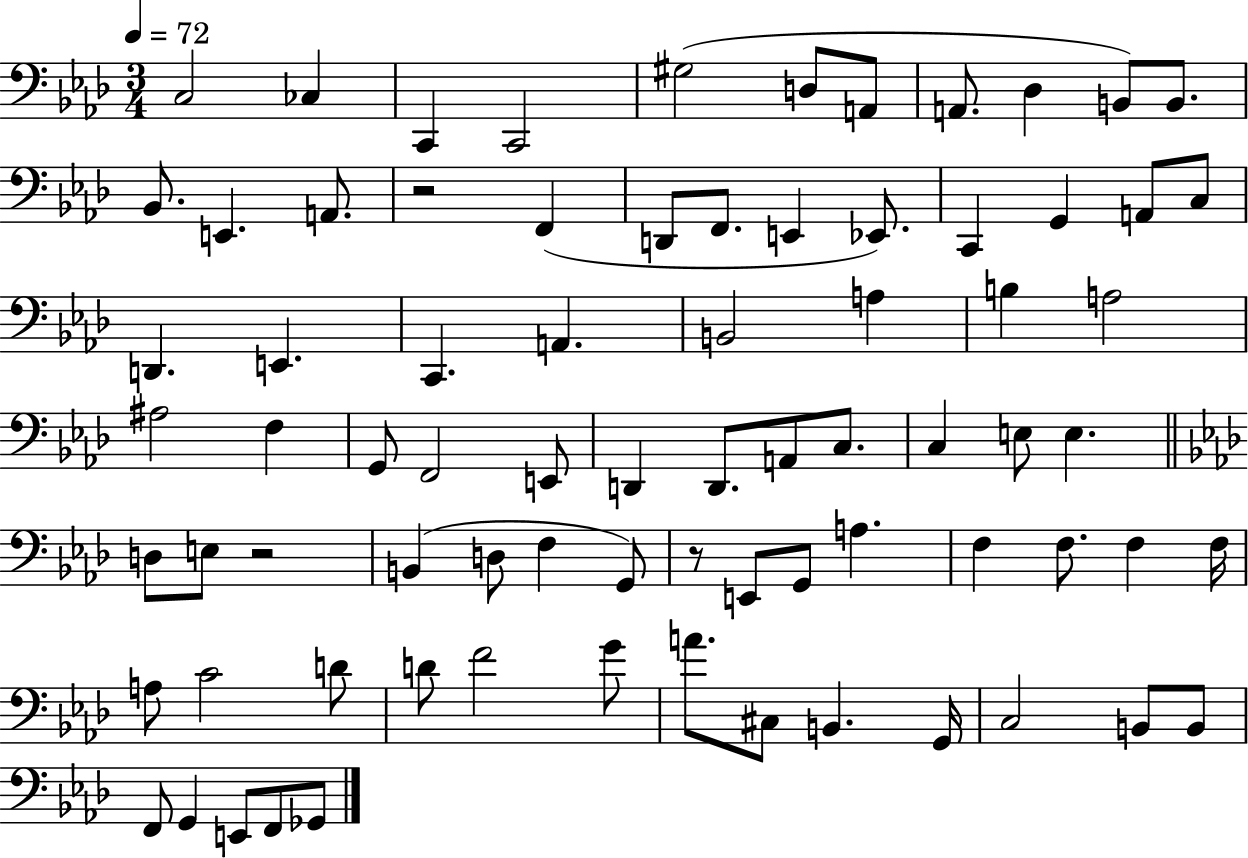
C3/h Cb3/q C2/q C2/h G#3/h D3/e A2/e A2/e. Db3/q B2/e B2/e. Bb2/e. E2/q. A2/e. R/h F2/q D2/e F2/e. E2/q Eb2/e. C2/q G2/q A2/e C3/e D2/q. E2/q. C2/q. A2/q. B2/h A3/q B3/q A3/h A#3/h F3/q G2/e F2/h E2/e D2/q D2/e. A2/e C3/e. C3/q E3/e E3/q. D3/e E3/e R/h B2/q D3/e F3/q G2/e R/e E2/e G2/e A3/q. F3/q F3/e. F3/q F3/s A3/e C4/h D4/e D4/e F4/h G4/e A4/e. C#3/e B2/q. G2/s C3/h B2/e B2/e F2/e G2/q E2/e F2/e Gb2/e